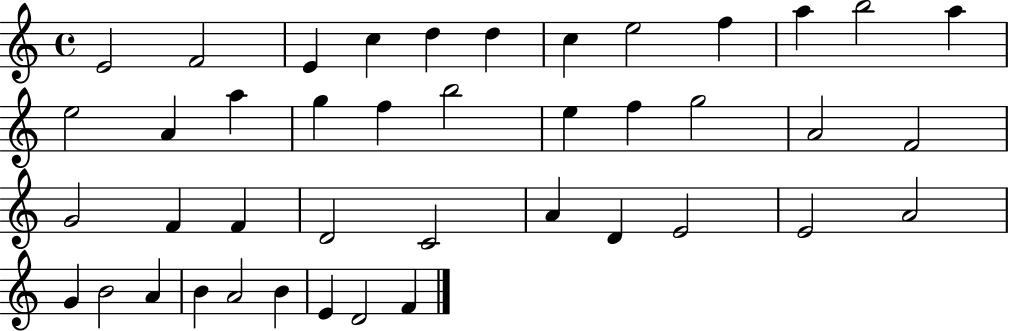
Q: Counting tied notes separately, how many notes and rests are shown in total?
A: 42